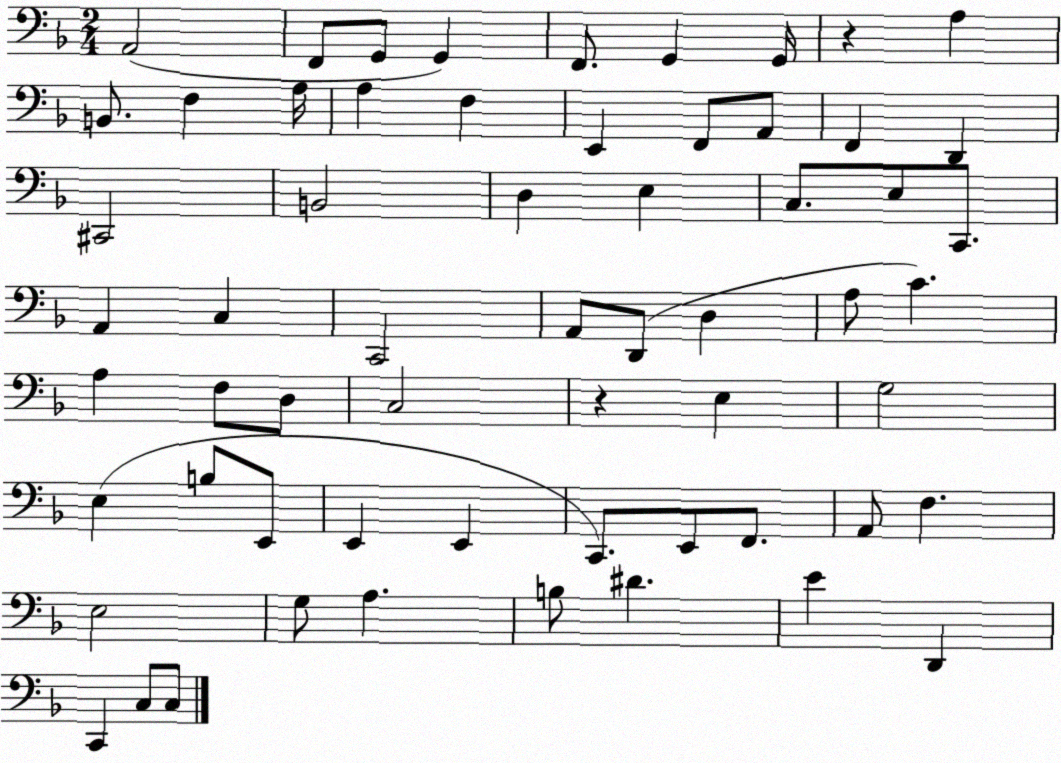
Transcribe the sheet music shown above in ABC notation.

X:1
T:
M:2/4
L:1/8
K:F clef=bass
(A,,4 | F,, G,, G,,2) | F,,3/2 G,,2 G,,/2 | z2 A,2 |
=B,,3/2 F,2 A,/2 | A,2 F,2 | E,,2 F,, A,, | F,,2 D,,2 |
^C,,4 | =B,,4 | D,2 E,2 | C,3/2 E, C,,3/2 |
A,,2 C,2 | C,,4 | A,, (D,, D,2 | A, C3) |
A,2 F, D, | C,4 | z2 E,2 | G,4 |
(E,2 =B, E,, | E,,2 E,,2 | C,,3/2) E,, F,,3/2 | A,, F,3 |
E,4 | G, A,3 | =B, ^D3 | E2 D,,2 |
C,,2 C, C, |]